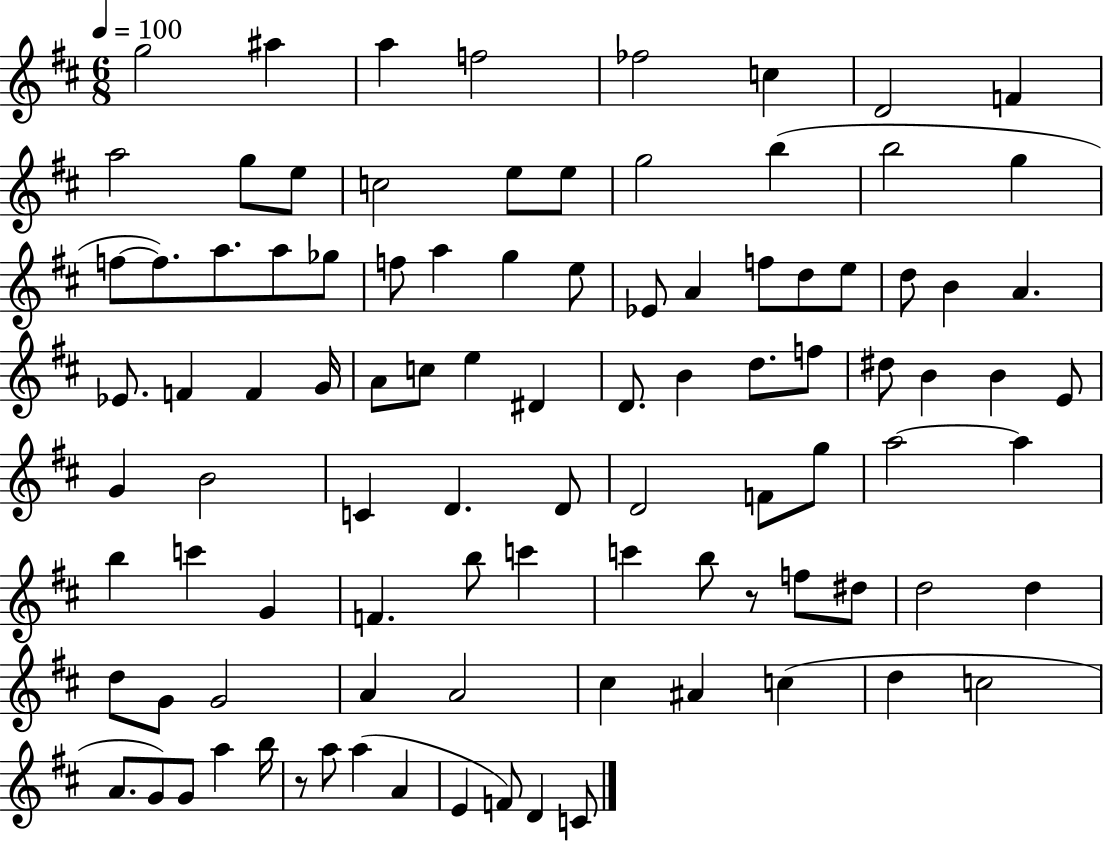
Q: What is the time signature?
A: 6/8